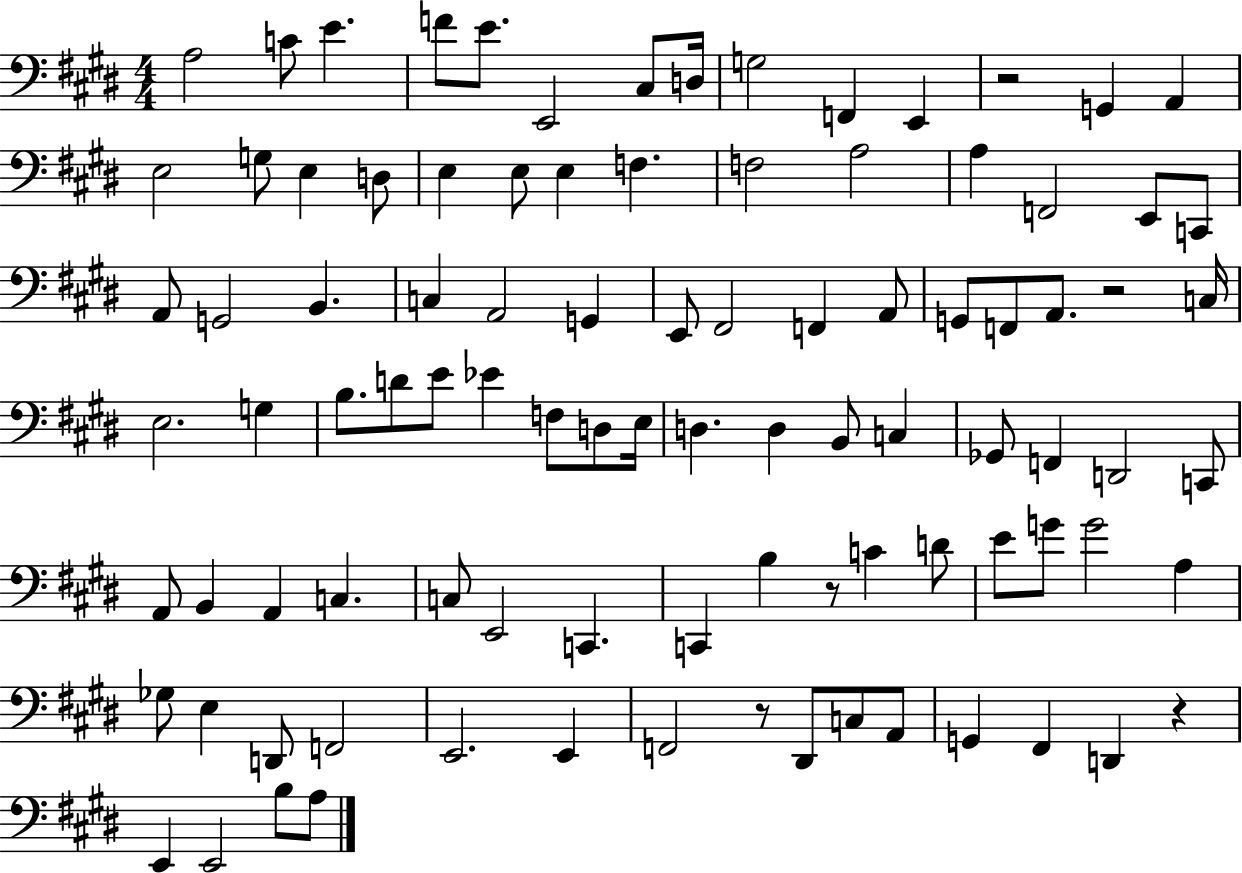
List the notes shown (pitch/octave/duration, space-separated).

A3/h C4/e E4/q. F4/e E4/e. E2/h C#3/e D3/s G3/h F2/q E2/q R/h G2/q A2/q E3/h G3/e E3/q D3/e E3/q E3/e E3/q F3/q. F3/h A3/h A3/q F2/h E2/e C2/e A2/e G2/h B2/q. C3/q A2/h G2/q E2/e F#2/h F2/q A2/e G2/e F2/e A2/e. R/h C3/s E3/h. G3/q B3/e. D4/e E4/e Eb4/q F3/e D3/e E3/s D3/q. D3/q B2/e C3/q Gb2/e F2/q D2/h C2/e A2/e B2/q A2/q C3/q. C3/e E2/h C2/q. C2/q B3/q R/e C4/q D4/e E4/e G4/e G4/h A3/q Gb3/e E3/q D2/e F2/h E2/h. E2/q F2/h R/e D#2/e C3/e A2/e G2/q F#2/q D2/q R/q E2/q E2/h B3/e A3/e